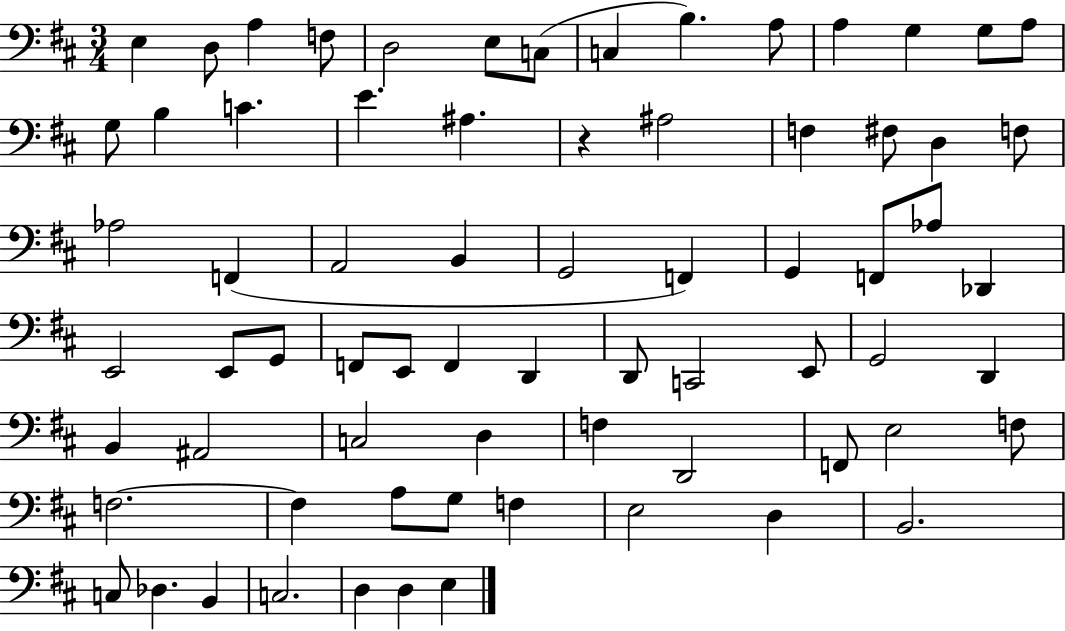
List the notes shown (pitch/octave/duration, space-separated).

E3/q D3/e A3/q F3/e D3/h E3/e C3/e C3/q B3/q. A3/e A3/q G3/q G3/e A3/e G3/e B3/q C4/q. E4/q. A#3/q. R/q A#3/h F3/q F#3/e D3/q F3/e Ab3/h F2/q A2/h B2/q G2/h F2/q G2/q F2/e Ab3/e Db2/q E2/h E2/e G2/e F2/e E2/e F2/q D2/q D2/e C2/h E2/e G2/h D2/q B2/q A#2/h C3/h D3/q F3/q D2/h F2/e E3/h F3/e F3/h. F3/q A3/e G3/e F3/q E3/h D3/q B2/h. C3/e Db3/q. B2/q C3/h. D3/q D3/q E3/q